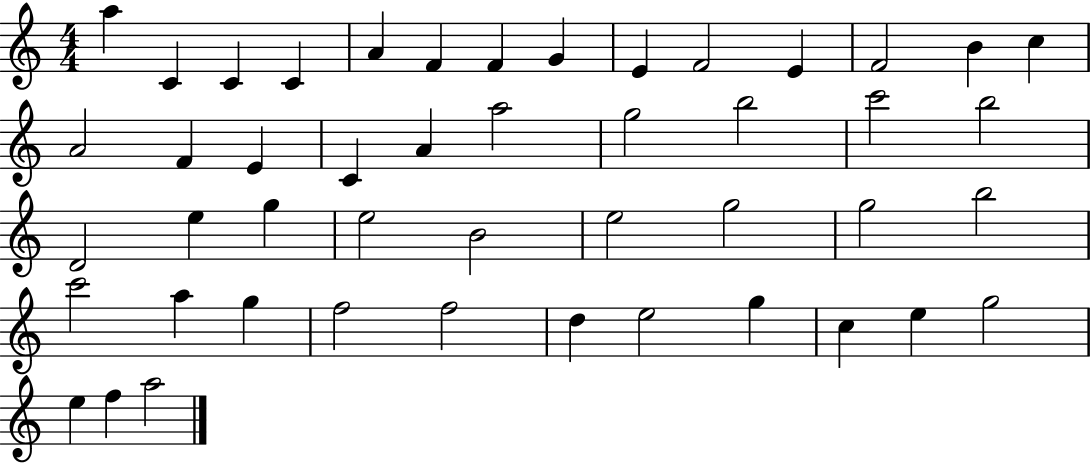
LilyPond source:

{
  \clef treble
  \numericTimeSignature
  \time 4/4
  \key c \major
  a''4 c'4 c'4 c'4 | a'4 f'4 f'4 g'4 | e'4 f'2 e'4 | f'2 b'4 c''4 | \break a'2 f'4 e'4 | c'4 a'4 a''2 | g''2 b''2 | c'''2 b''2 | \break d'2 e''4 g''4 | e''2 b'2 | e''2 g''2 | g''2 b''2 | \break c'''2 a''4 g''4 | f''2 f''2 | d''4 e''2 g''4 | c''4 e''4 g''2 | \break e''4 f''4 a''2 | \bar "|."
}